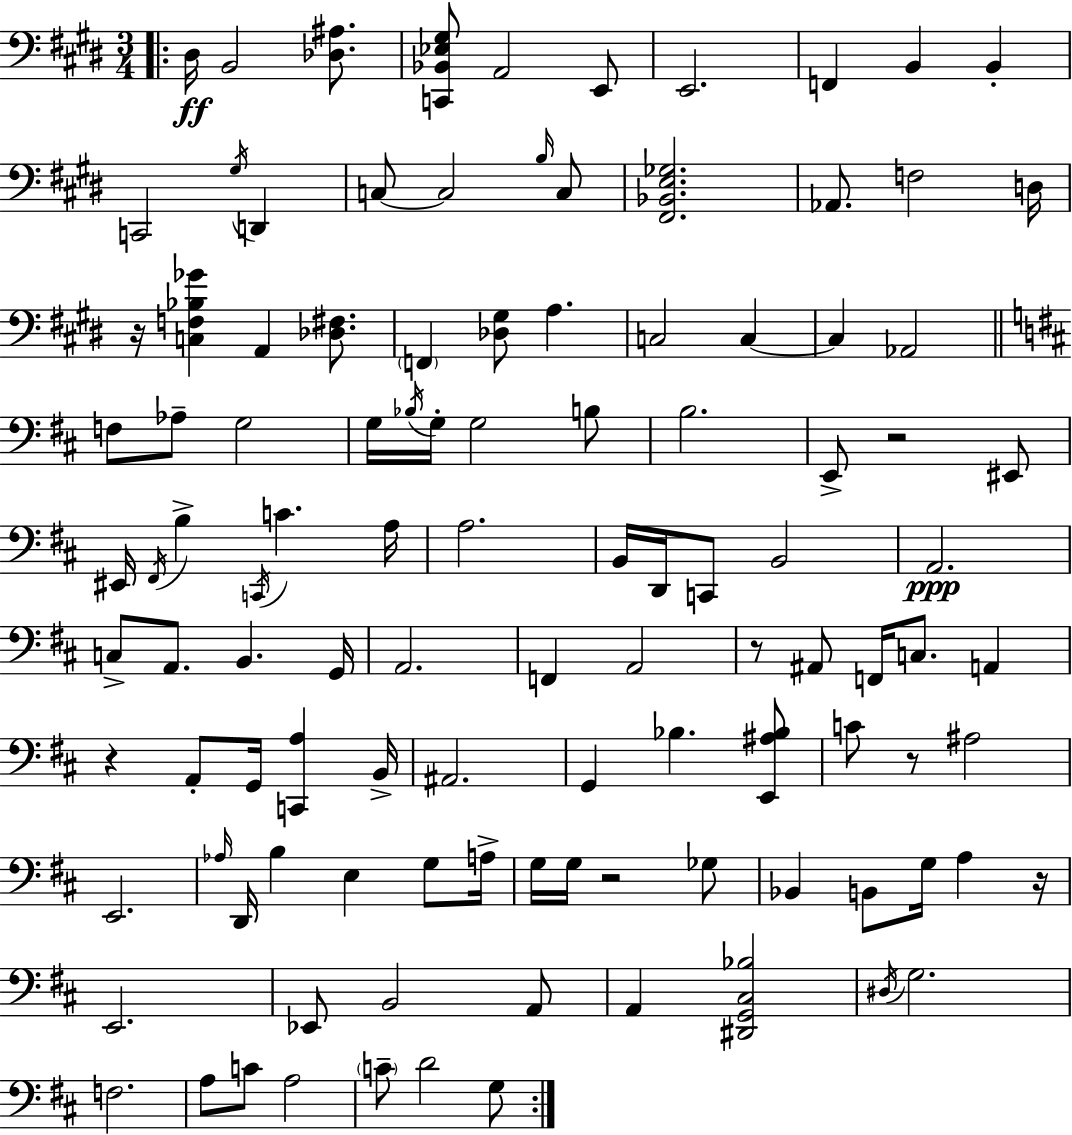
X:1
T:
M:3/4
L:1/8
K:E clef=bass
|: !ff!D,/2 B,,4 [_D,^A,]3/2 | [=C,,_B,,_E,G,] A,,4 =E,, | E,,6 | =F,,2 B,,2 .B,,2 |
=C,,4 {/G,/2} =D,,2 | =C,- =C,4 {B,/2} =C, | [F,,_B,,E,_G,]6 | _A,,3/2 =F,4 =D,/2 |
z/2 [=C,=F,_B,_G]2 A,,2 [_D,^F,]3/2 | =F,,2 [_D,G,] A,3 | =C,4 =C,2- | =C,2 _A,,4 ||
K:D clef=bass
=F, !tenuto!_A, G,4 | G,/2 {/_B,/2} .G,/2 G,4 =B, | B,6 | !accent!E,, z4 ^E,, |
^E,,/2 {/F,,/2} !accent!B,2 {/=C,,/2} =C3 A,/2 | A,6 | B,,/2 D,,/2 =C,, B,,4 | !ppp!A,,6 |
!accent!=C, A,,3/2 B,,3 G,,/2 | A,,6 | =F,,2 A,,4 | z ^A,, =F,,/2 =C,3/2 =A,,2 |
z2 .A,, G,,/2 [=C,,A,]2 !accent!B,,/2 | ^A,,6 | G,,2 _B,3 [E,,^A,_B,] | =C z ^A,4 |
E,,6 | {_A,/2} D,,/2 B,2 E,2 G, !accent!=A,/2 | G,/2 G,/2 z4 _G, | _B,,2 =B,, G,/2 A,2 z/2 |
E,,6 | _E,, B,,4 A,, | A,,2 [^D,,G,,C,_B,]4 | {/^D,/2} G,6 |
=F,6 | A, =C A,4 | !tenuto!=C D4 G, :|